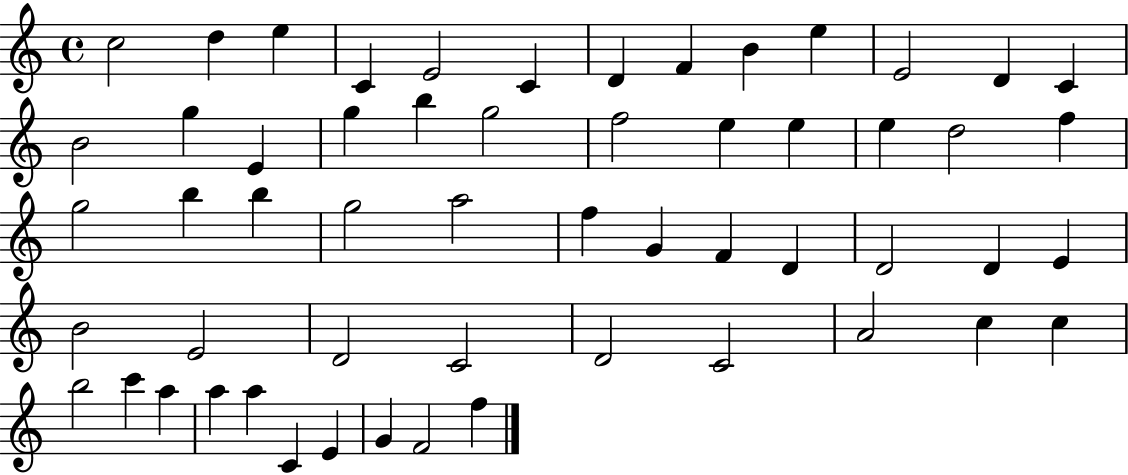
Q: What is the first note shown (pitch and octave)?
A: C5